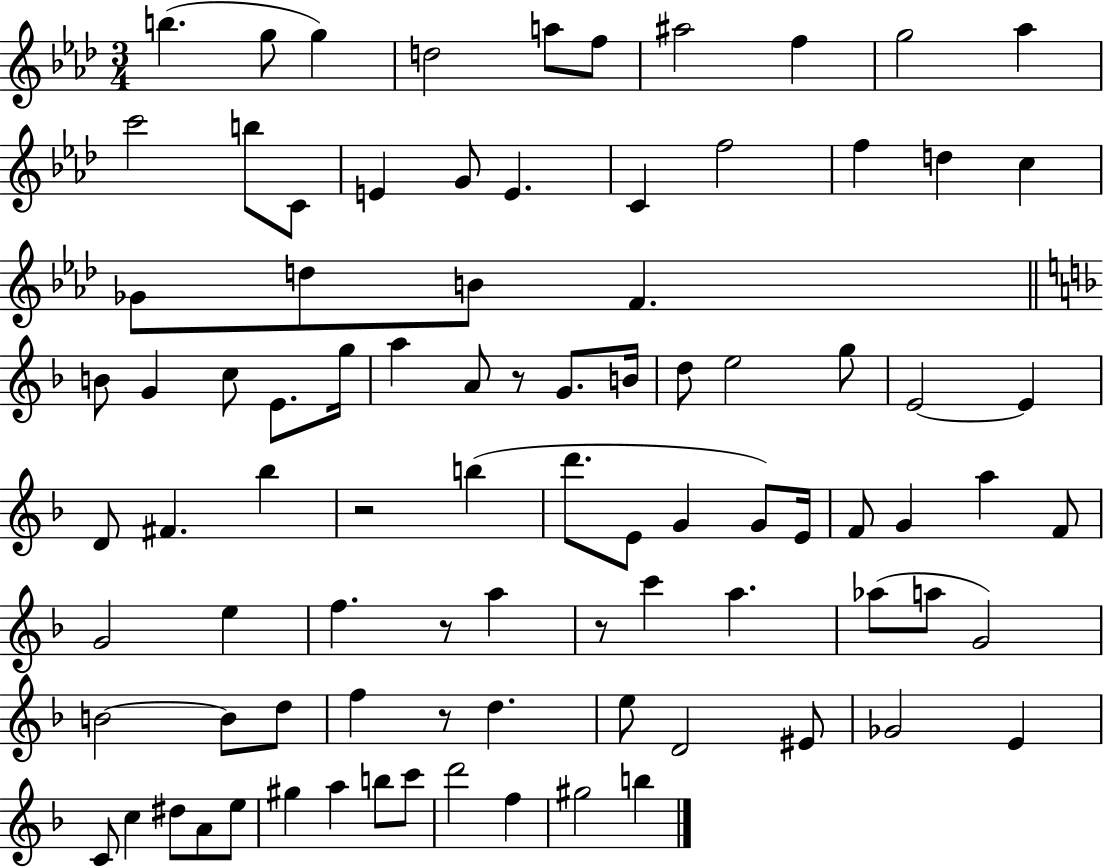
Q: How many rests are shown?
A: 5